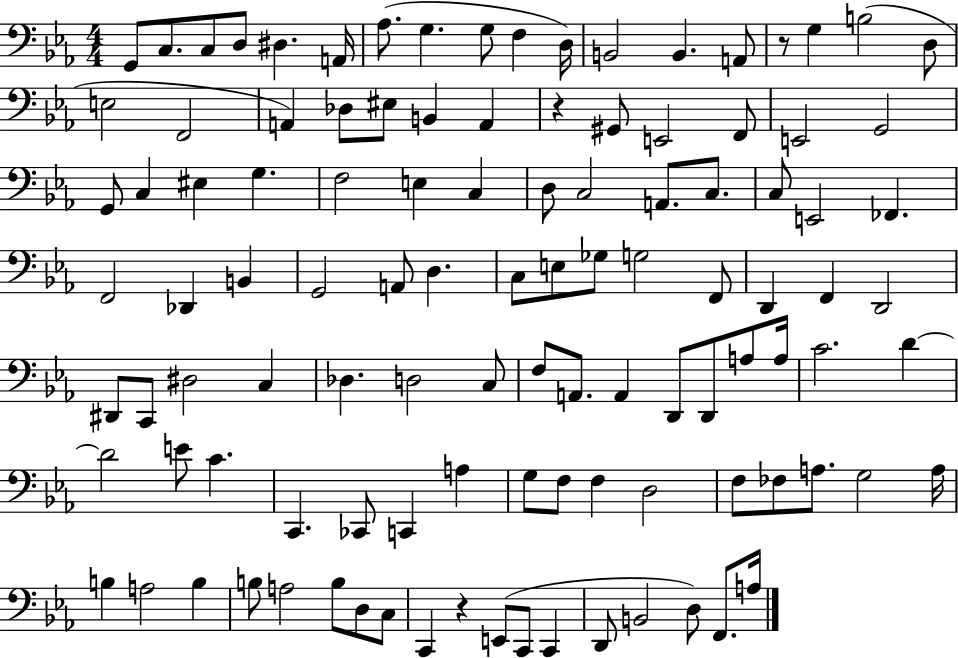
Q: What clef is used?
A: bass